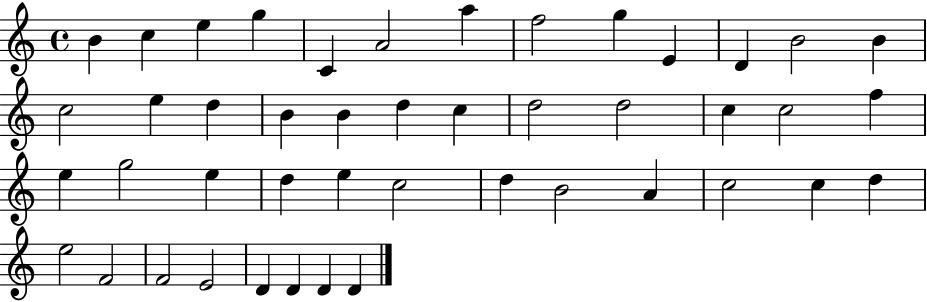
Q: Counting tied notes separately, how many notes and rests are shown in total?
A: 45